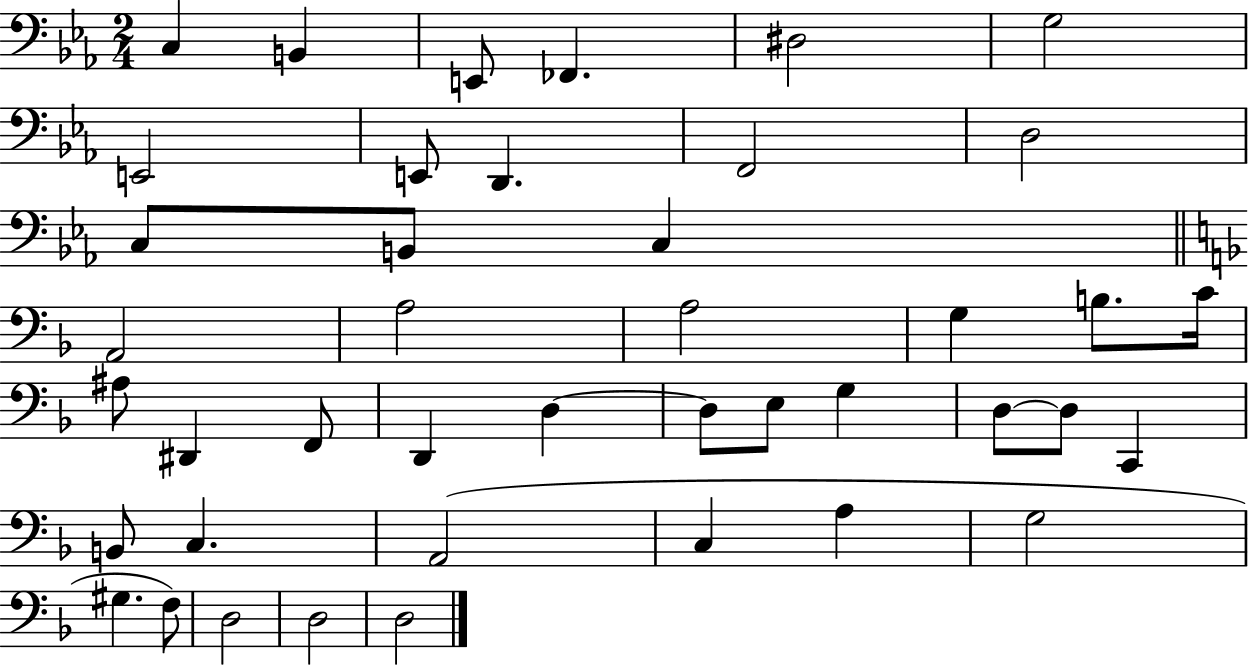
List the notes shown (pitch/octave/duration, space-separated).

C3/q B2/q E2/e Fb2/q. D#3/h G3/h E2/h E2/e D2/q. F2/h D3/h C3/e B2/e C3/q A2/h A3/h A3/h G3/q B3/e. C4/s A#3/e D#2/q F2/e D2/q D3/q D3/e E3/e G3/q D3/e D3/e C2/q B2/e C3/q. A2/h C3/q A3/q G3/h G#3/q. F3/e D3/h D3/h D3/h